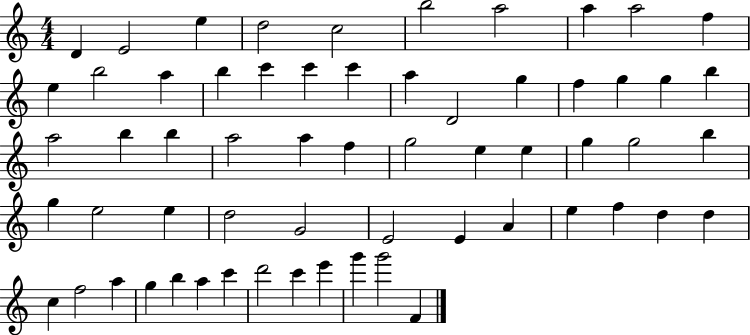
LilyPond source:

{
  \clef treble
  \numericTimeSignature
  \time 4/4
  \key c \major
  d'4 e'2 e''4 | d''2 c''2 | b''2 a''2 | a''4 a''2 f''4 | \break e''4 b''2 a''4 | b''4 c'''4 c'''4 c'''4 | a''4 d'2 g''4 | f''4 g''4 g''4 b''4 | \break a''2 b''4 b''4 | a''2 a''4 f''4 | g''2 e''4 e''4 | g''4 g''2 b''4 | \break g''4 e''2 e''4 | d''2 g'2 | e'2 e'4 a'4 | e''4 f''4 d''4 d''4 | \break c''4 f''2 a''4 | g''4 b''4 a''4 c'''4 | d'''2 c'''4 e'''4 | g'''4 g'''2 f'4 | \break \bar "|."
}